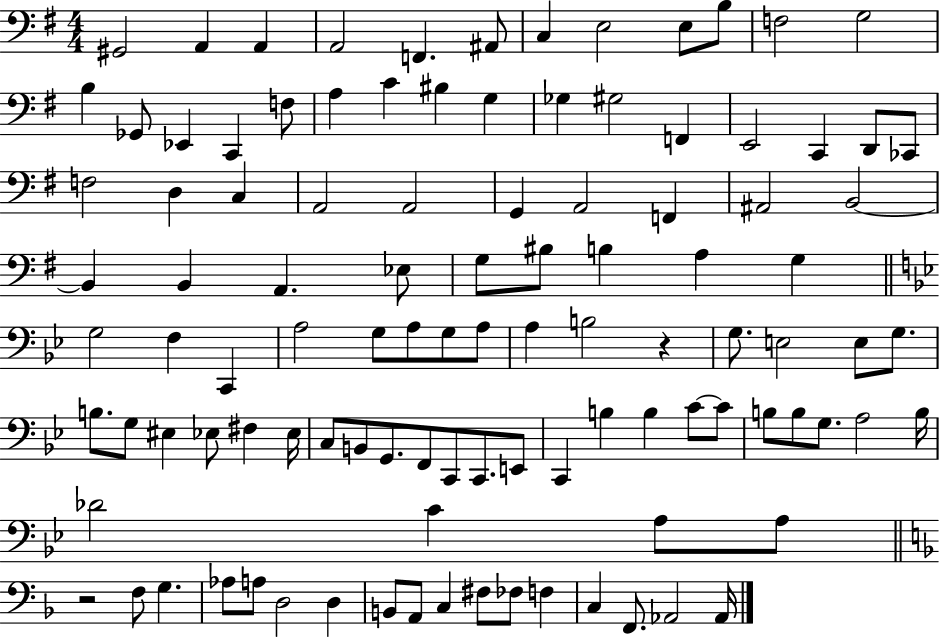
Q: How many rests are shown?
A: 2